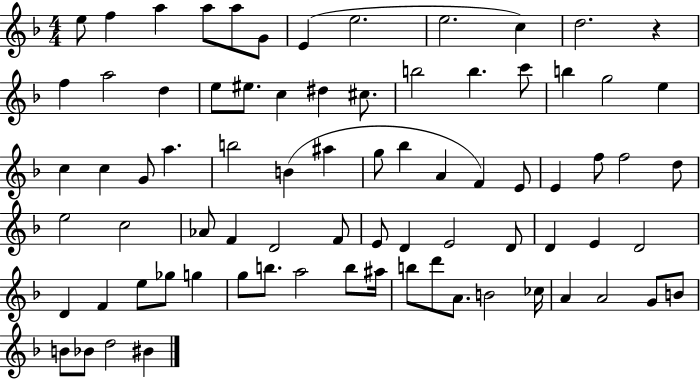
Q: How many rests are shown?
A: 1